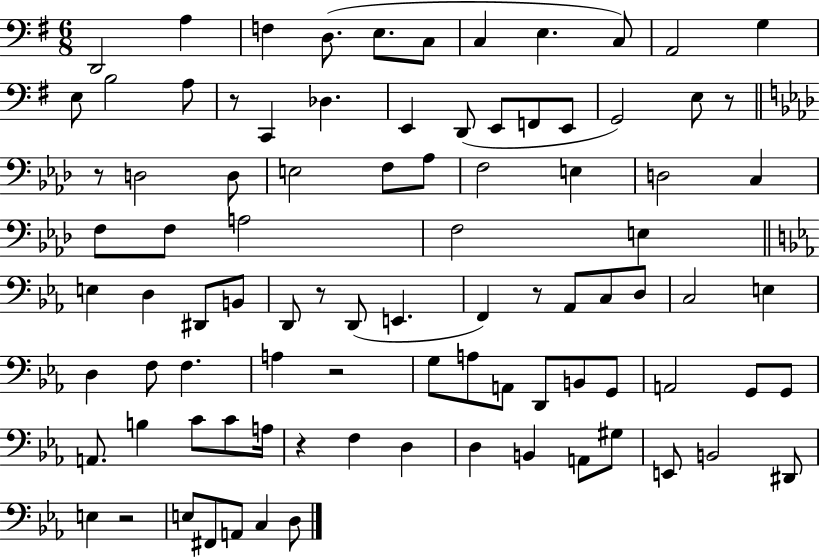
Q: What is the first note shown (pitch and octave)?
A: D2